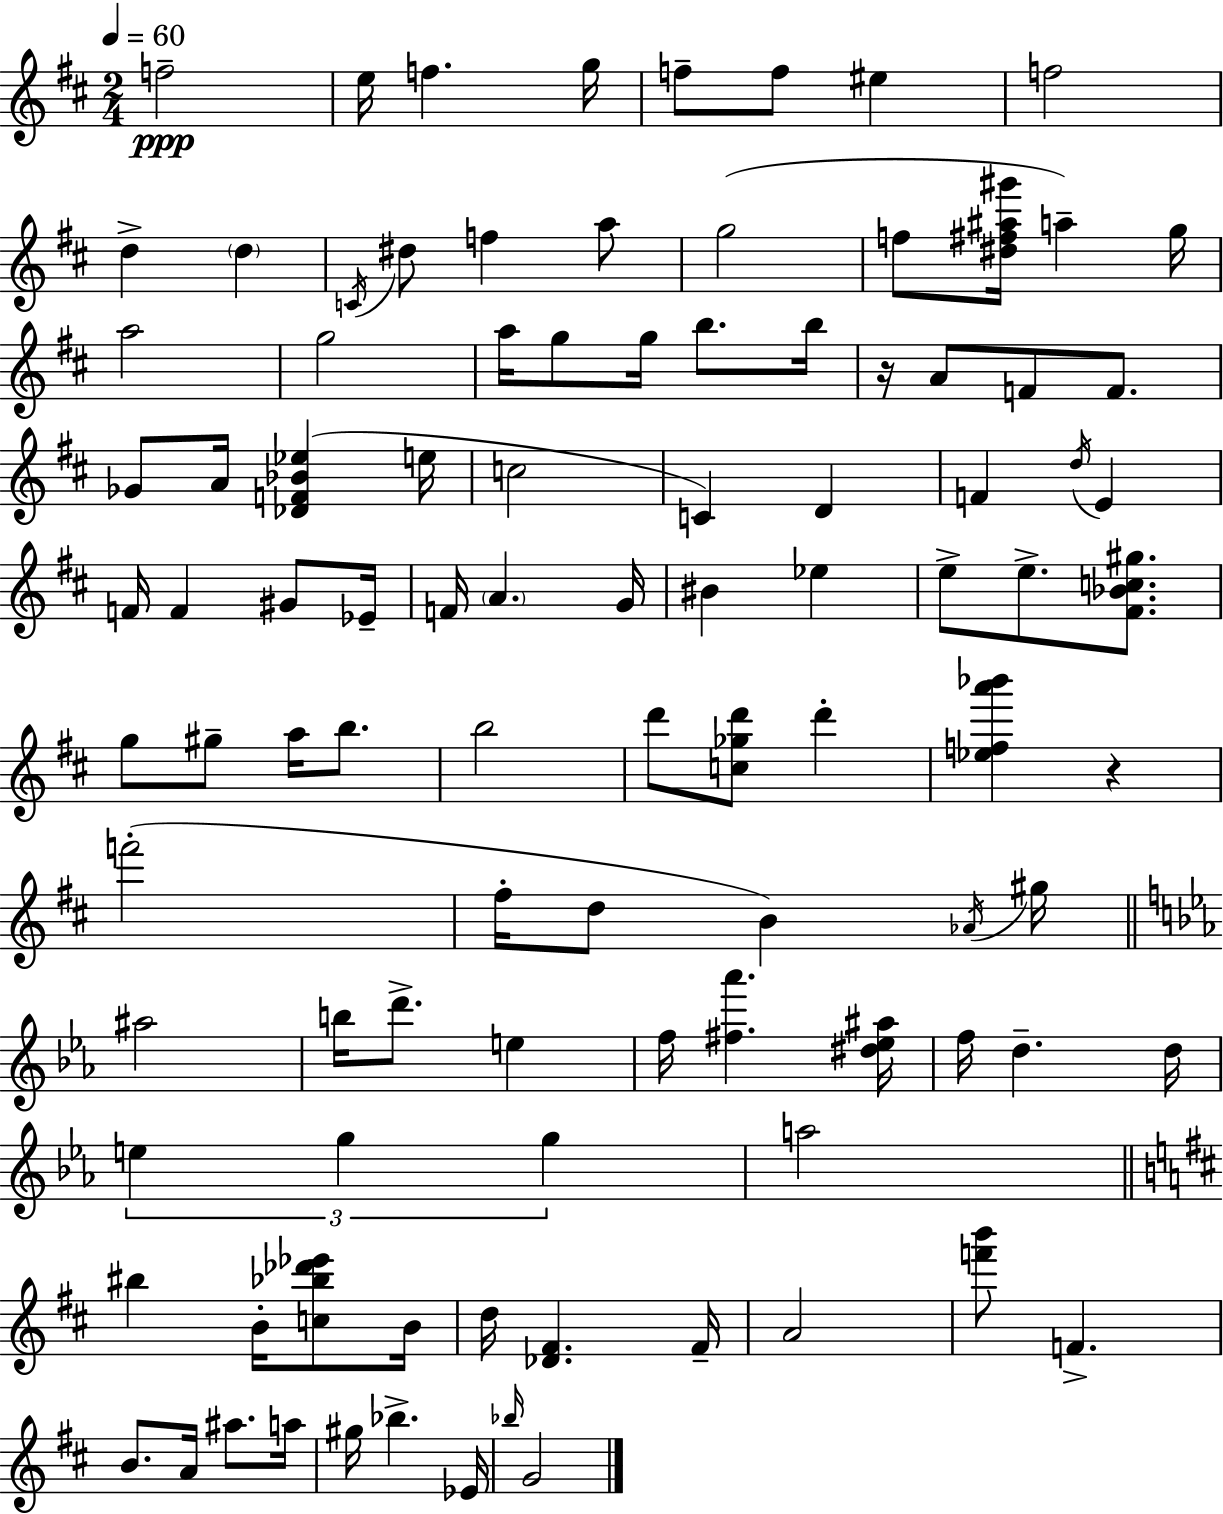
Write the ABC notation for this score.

X:1
T:
M:2/4
L:1/8
Q:1/4=60
K:D
!ppp!!tenuto!=f4 | e/2 =f3 g/2 | !tenuto!=f =f ^e2 | =f4 |
!accent!d2 d2 | {/=C/2} ^d =f2 a | (g4 | =f [^d^f^a^g']/2 !tenuto!=a2) =g/2 |
a4 | g4 | a/2 g g/2 b3/2 b/2 | z/2 A =F =F3/2 |
_G A/2 ([_D=F_B_e]2 =e/2 | =c4 | =C2) D2 | =F2 {/d/2} E2 |
=F/2 =F2 ^G !tenuto!_E/2 | =F/2 A3 G/2 | ^B2 _e2 | !accent!e !accent!e3/2 [F_B=c^g]3/2 |
g !tenuto!^g a/2 b3/2 | b4 | d' [=c_gd'] .d'2 | [_e=fa'_b']2 z2 |
(.=f'4 | .f/2 d B2) {/_A/2} ^g/2 ||
K:Eb
^a4 | =b/2 !accent!d'3/2 =e2 | f/2 [^fa']3 [^de^a]/2 | f/2 !tenuto!d3 d/2 |
(3=e2 g2 g2 | =a4 ||
K:Bm
^b2 .=B/2 [=c_b_d'_e'] =B/2 | d/2 [_DF]3 !tenuto!F/2 | A4 | [=f'b'] !accent!=F3 |
B3/2 A/2 ^a3/2 =a/2 | ^g/2 !accent!_b3 _E/2 | {_b/2} G4 |]